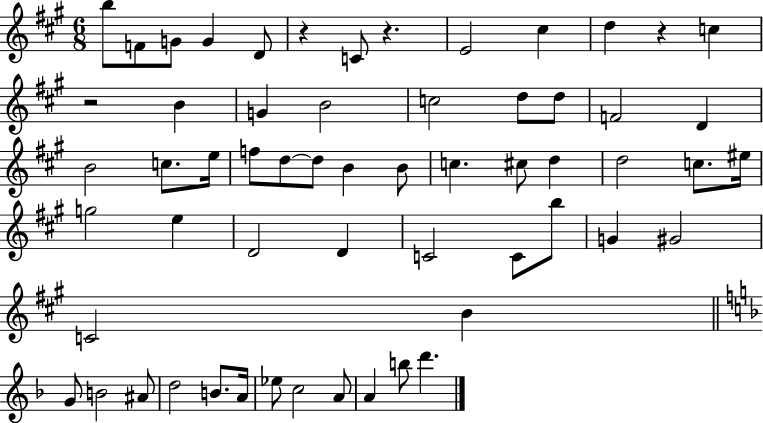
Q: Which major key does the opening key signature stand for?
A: A major